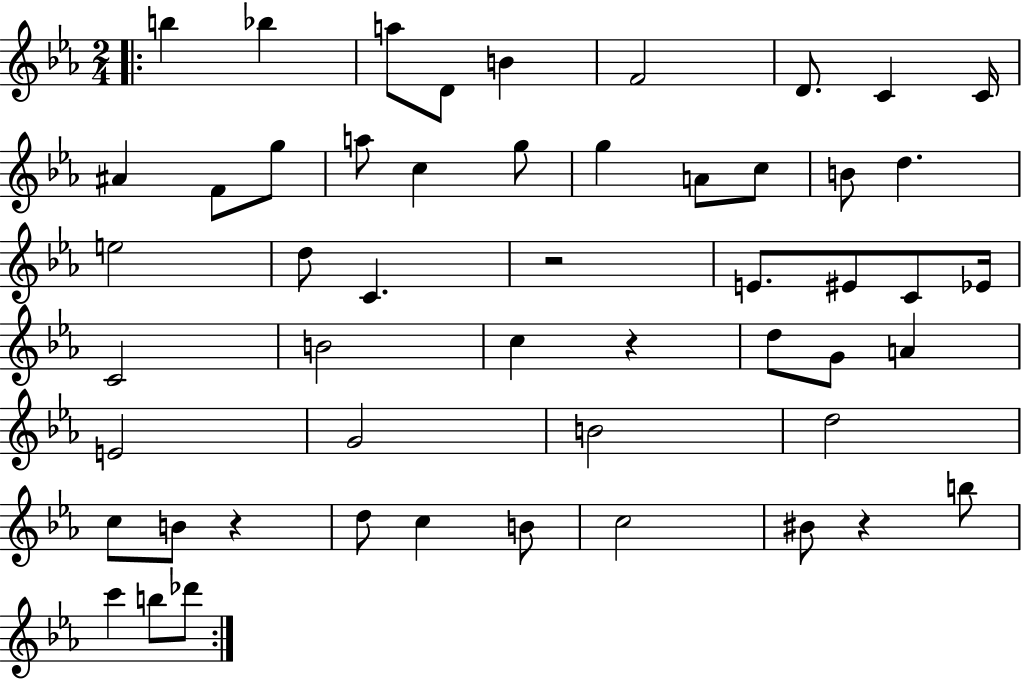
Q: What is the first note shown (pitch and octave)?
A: B5